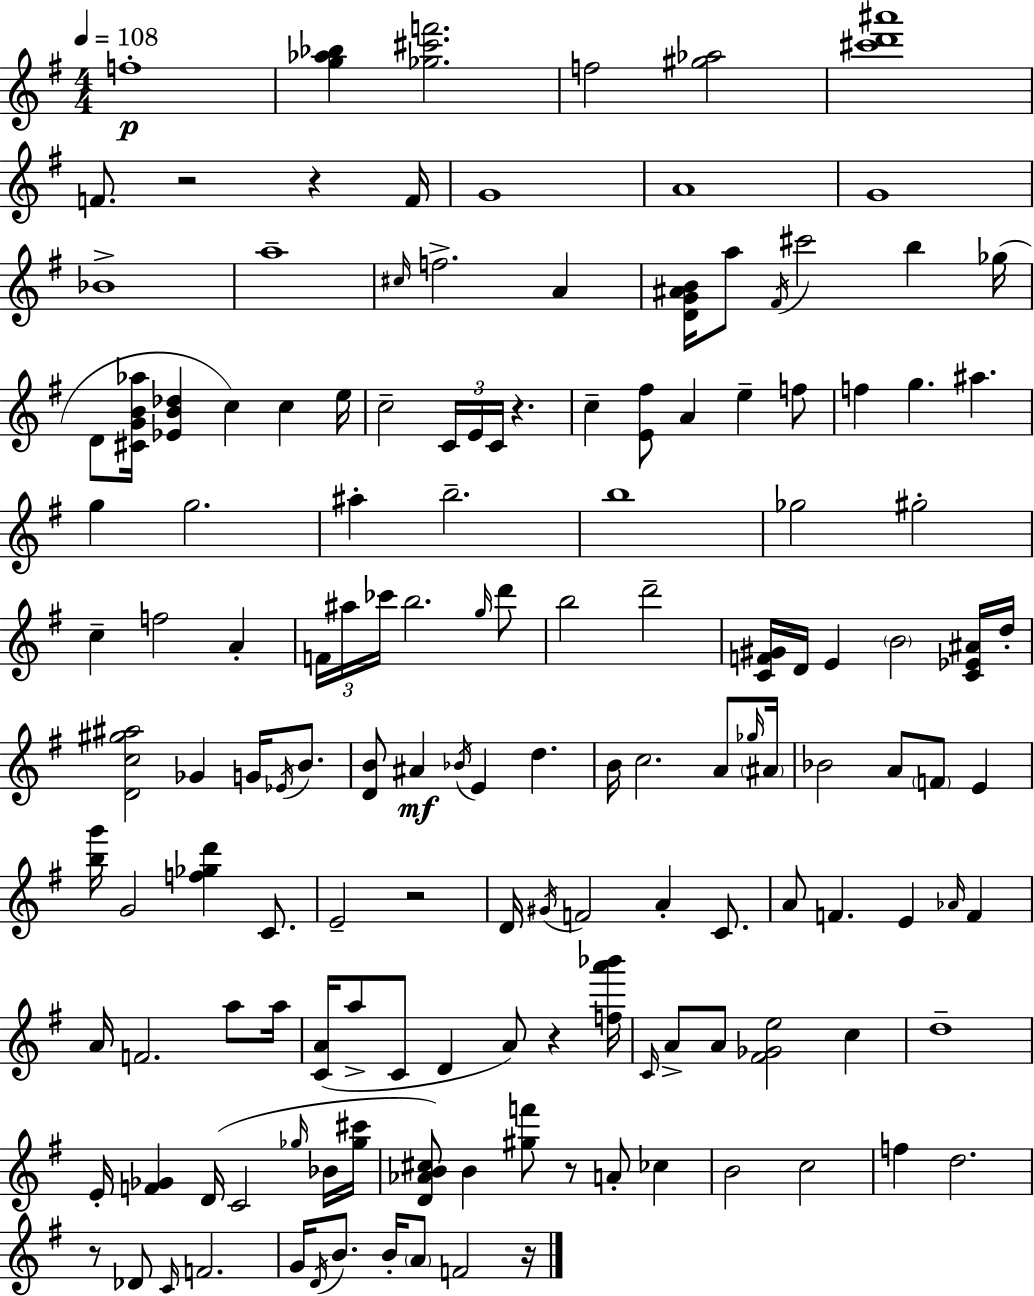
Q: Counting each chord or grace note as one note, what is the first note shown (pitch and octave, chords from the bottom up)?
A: F5